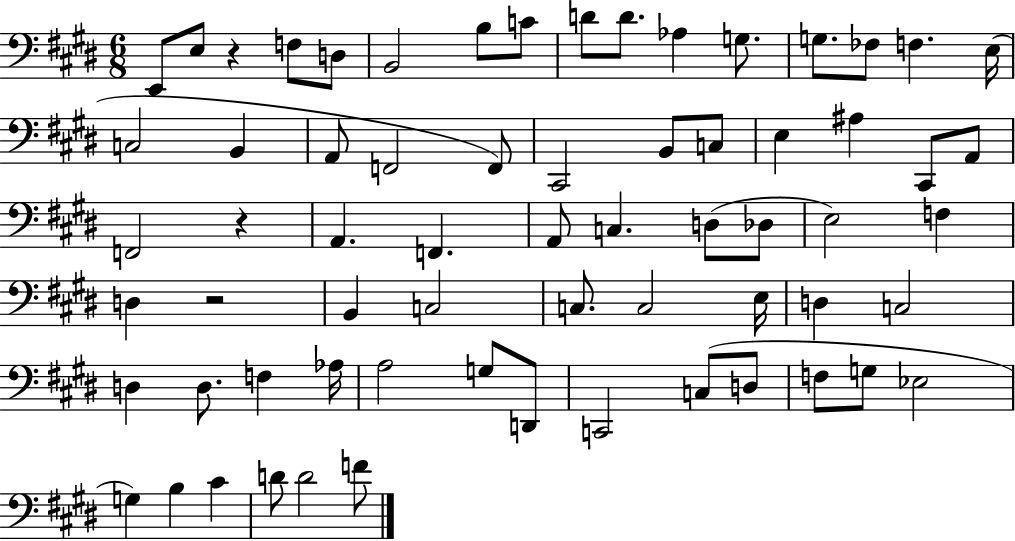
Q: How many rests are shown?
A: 3